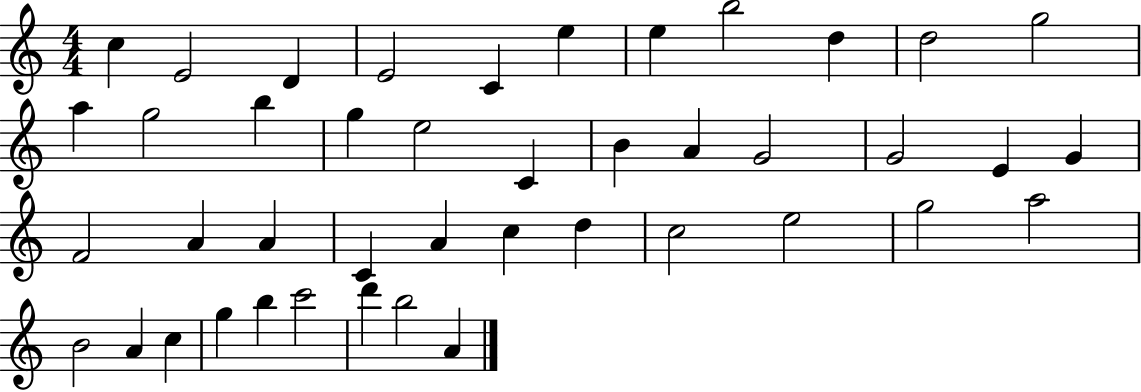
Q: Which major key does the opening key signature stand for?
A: C major